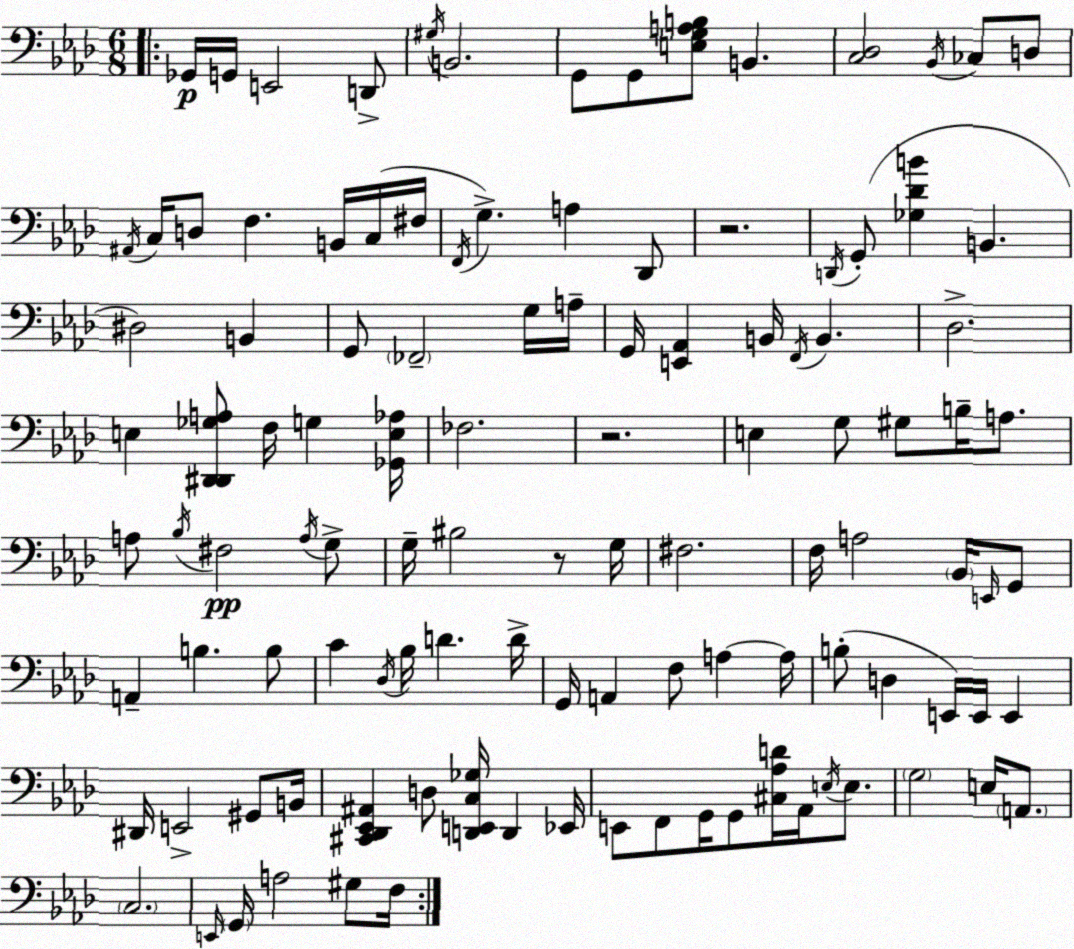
X:1
T:
M:6/8
L:1/8
K:Fm clef=bass
|: !p!_G,,/2 =G,,/2 =E,,4 !accent!=D,, | {/^G,/2} =B,,6 | G,, G,, [=E,G,=A,=B,] =B,,3 | [C,D,]4 {/B,,/2} _C, =D, |
{/^A,,/2} C,/2 =D, F,3 =B,,/2 (C,/2 ^F,/2 | {/F,,/2} !accent!G,3) =A,2 D,, | z6 | {/=D,,/2} (.G,, [_G,_D=B]2 =B,,3 |
^D,4) =B,,2 | G,, !tenuto!_F,,4 G,/2 !tenuto!=A,/2 | G,,/2 [=E,,A,,]2 =B,,/2 {/F,,/2} =B,,3 | !accent!D,6 |
=E,2 [^D,,^D,,_G,=A,] F,/2 =G,2 [_G,,=E,_A,]/2 | _F,6 | z6 | =E,2 G, ^G, !tenuto!=B,/2 =A,3/2 |
=A, {/B,/2} !pp!^F,4 {/=A,/2} !accent!G, | !tenuto!G,/2 ^B,4 z G,/2 | ^F,6 | F,/2 =A,4 B,,/2 {=E,,/2} G,, |
!tenuto!=A,,2 =B,3 =B, | C2 {/D,/2} B,/2 =D3 !accent!=D/2 | G,,/2 =A,,2 F, =A,2- =A,/2 | (.=B, =D,2 =E,,/2) =E,,/2 =E,,2 |
^D,,/2 !accent!=E,,4 ^G,, =B,,/2 | [^C,,D,,E,,^A,,]2 =D, [=D,,=E,,=C,_G,]/2 =D,,2 _E,,/2 | =E,, F,, G,,/2 G,, [^C,A,=D]/2 A,,/2 {/=E,/2} =E,3/2 | G,4 =E,/2 =A,,3/2 |
C,6 | {=E,,/2} G,,/2 =A,4 ^G, F,/2 :|